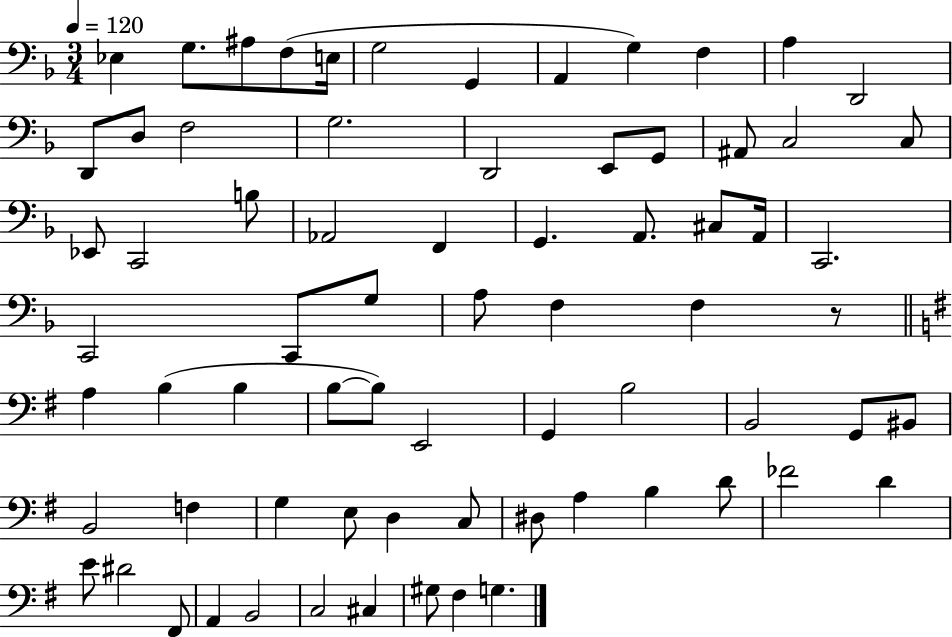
Eb3/q G3/e. A#3/e F3/e E3/s G3/h G2/q A2/q G3/q F3/q A3/q D2/h D2/e D3/e F3/h G3/h. D2/h E2/e G2/e A#2/e C3/h C3/e Eb2/e C2/h B3/e Ab2/h F2/q G2/q. A2/e. C#3/e A2/s C2/h. C2/h C2/e G3/e A3/e F3/q F3/q R/e A3/q B3/q B3/q B3/e B3/e E2/h G2/q B3/h B2/h G2/e B#2/e B2/h F3/q G3/q E3/e D3/q C3/e D#3/e A3/q B3/q D4/e Fb4/h D4/q E4/e D#4/h F#2/e A2/q B2/h C3/h C#3/q G#3/e F#3/q G3/q.